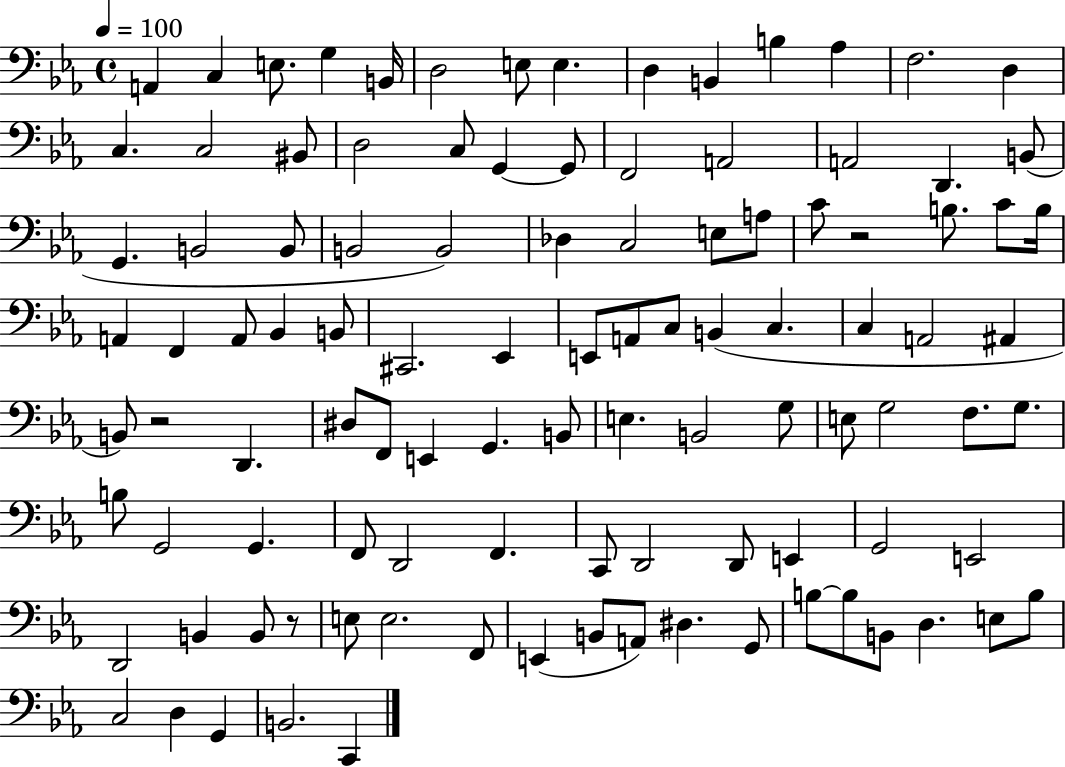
X:1
T:
M:C
L:1/8
Q:1/4=100
K:Eb clef=bass
=A,,2 C,2 =E,3/2 G,2 =B,,/2 | D,4 =E, =E,3 | D,2 =B,,2 =B,2 A,2 | F,6 D,2 |
C,3 C,4 ^B,, | D,4 C, G,,2- G,, | F,,4 =A,,4 | =A,,4 D,,3 (=B,, |
G,,3 =B,,4 =B,, | =B,,4 =B,,4) | _D,2 C,4 =E, =A, | C z4 =B,3/2 C =B,/2 |
=A,,2 F,,2 =A,, B,,2 =B,, | ^C,,6 E,,2 | =E,, =A,, C, (=B,,2 C,3 | C,2 =A,,4 ^A,,2 |
=B,,) z4 D,,3 | ^D, F,, =E,,2 G,,3 =B,, | =E,3 =B,,4 G, | =E, G,4 F,3/2 G,3/2 |
=B, G,,4 G,,3 | F,, D,,4 F,,3 | C,, D,,4 D,, =E,,2 | G,,4 =E,,4 |
D,,4 =B,,2 =B,, z | =E, =E,6 F,, | (=E,,2 =B,, =A,,) ^D,3 G,, | =B,- =B, =B,, D,3 =E, =B, |
C,4 D,2 G,,2 | =B,,6 C,,2 |]